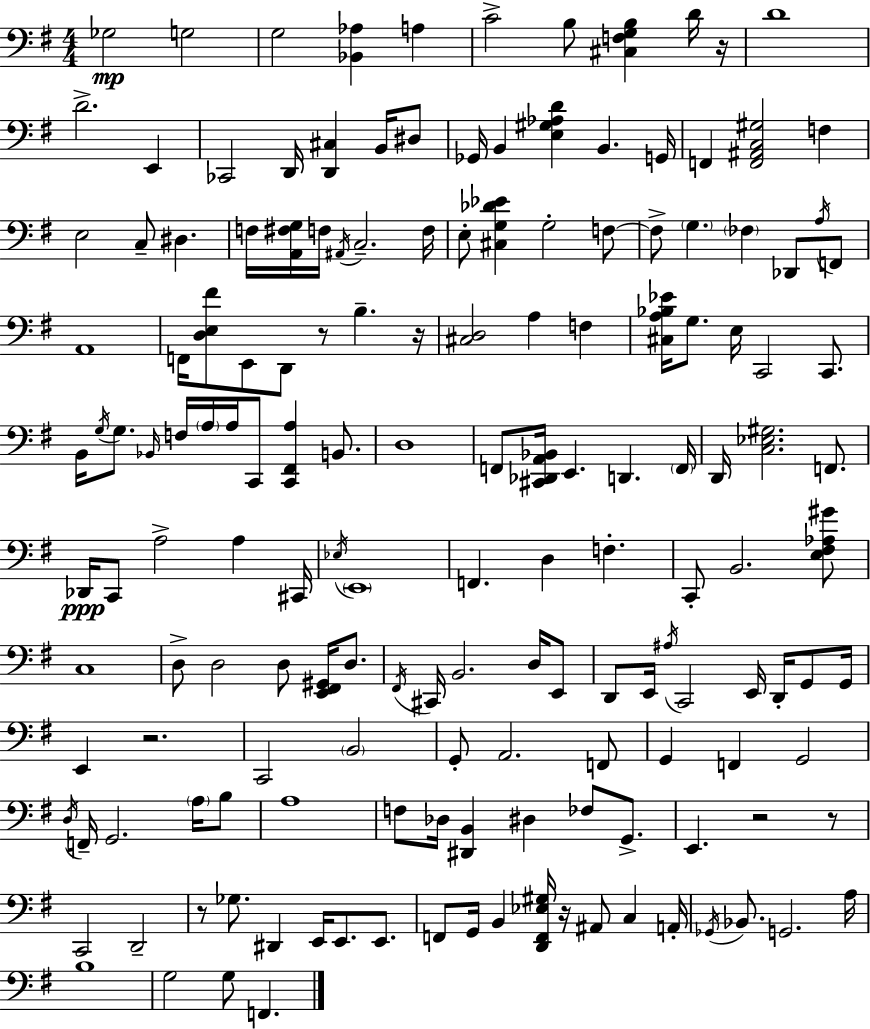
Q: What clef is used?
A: bass